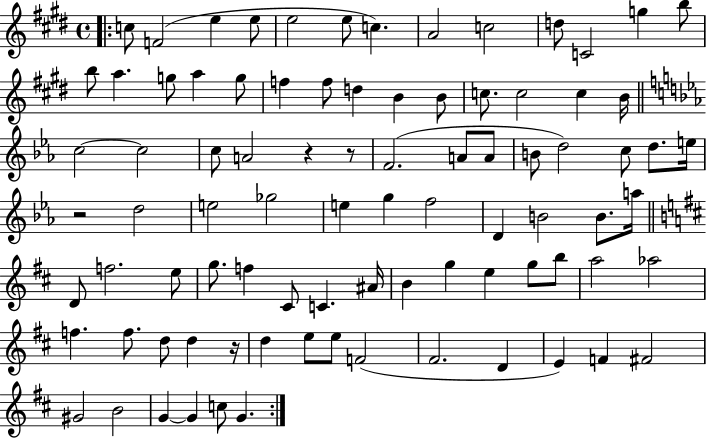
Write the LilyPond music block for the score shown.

{
  \clef treble
  \time 4/4
  \defaultTimeSignature
  \key e \major
  \repeat volta 2 { \bar ".|:" c''8 f'2( e''4 e''8 | e''2 e''8 c''4.) | a'2 c''2 | d''8 c'2 g''4 b''8 | \break b''8 a''4. g''8 a''4 g''8 | f''4 f''8 d''4 b'4 b'8 | c''8. c''2 c''4 b'16 | \bar "||" \break \key ees \major c''2~ c''2 | c''8 a'2 r4 r8 | f'2.( a'8 a'8 | b'8 d''2) c''8 d''8. e''16 | \break r2 d''2 | e''2 ges''2 | e''4 g''4 f''2 | d'4 b'2 b'8. a''16 | \break \bar "||" \break \key b \minor d'8 f''2. e''8 | g''8. f''4 cis'8 c'4. ais'16 | b'4 g''4 e''4 g''8 b''8 | a''2 aes''2 | \break f''4. f''8. d''8 d''4 r16 | d''4 e''8 e''8 f'2( | fis'2. d'4 | e'4) f'4 fis'2 | \break gis'2 b'2 | g'4~ g'4 c''8 g'4. | }
}